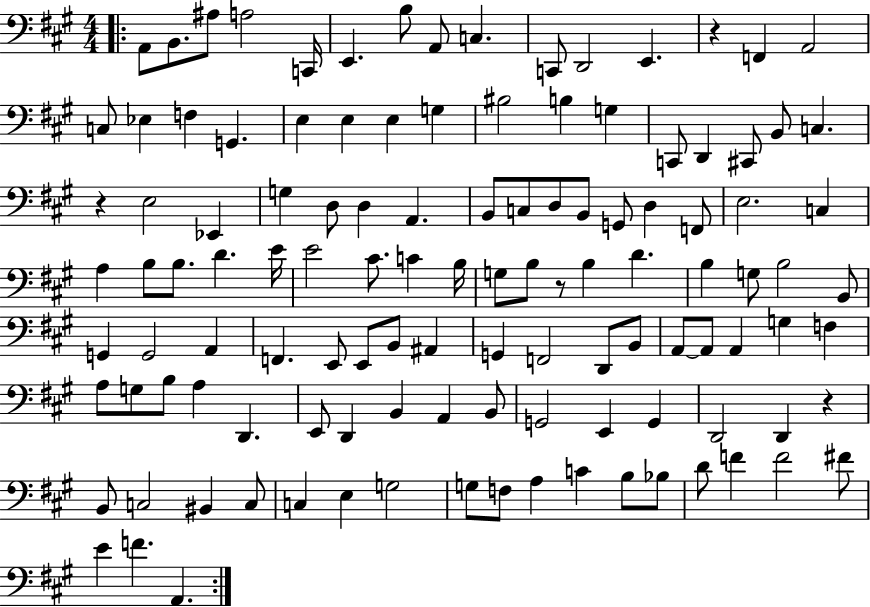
A2/e B2/e. A#3/e A3/h C2/s E2/q. B3/e A2/e C3/q. C2/e D2/h E2/q. R/q F2/q A2/h C3/e Eb3/q F3/q G2/q. E3/q E3/q E3/q G3/q B#3/h B3/q G3/q C2/e D2/q C#2/e B2/e C3/q. R/q E3/h Eb2/q G3/q D3/e D3/q A2/q. B2/e C3/e D3/e B2/e G2/e D3/q F2/e E3/h. C3/q A3/q B3/e B3/e. D4/q. E4/s E4/h C#4/e. C4/q B3/s G3/e B3/e R/e B3/q D4/q. B3/q G3/e B3/h B2/e G2/q G2/h A2/q F2/q. E2/e E2/e B2/e A#2/q G2/q F2/h D2/e B2/e A2/e A2/e A2/q G3/q F3/q A3/e G3/e B3/e A3/q D2/q. E2/e D2/q B2/q A2/q B2/e G2/h E2/q G2/q D2/h D2/q R/q B2/e C3/h B#2/q C3/e C3/q E3/q G3/h G3/e F3/e A3/q C4/q B3/e Bb3/e D4/e F4/q F4/h F#4/e E4/q F4/q. A2/q.